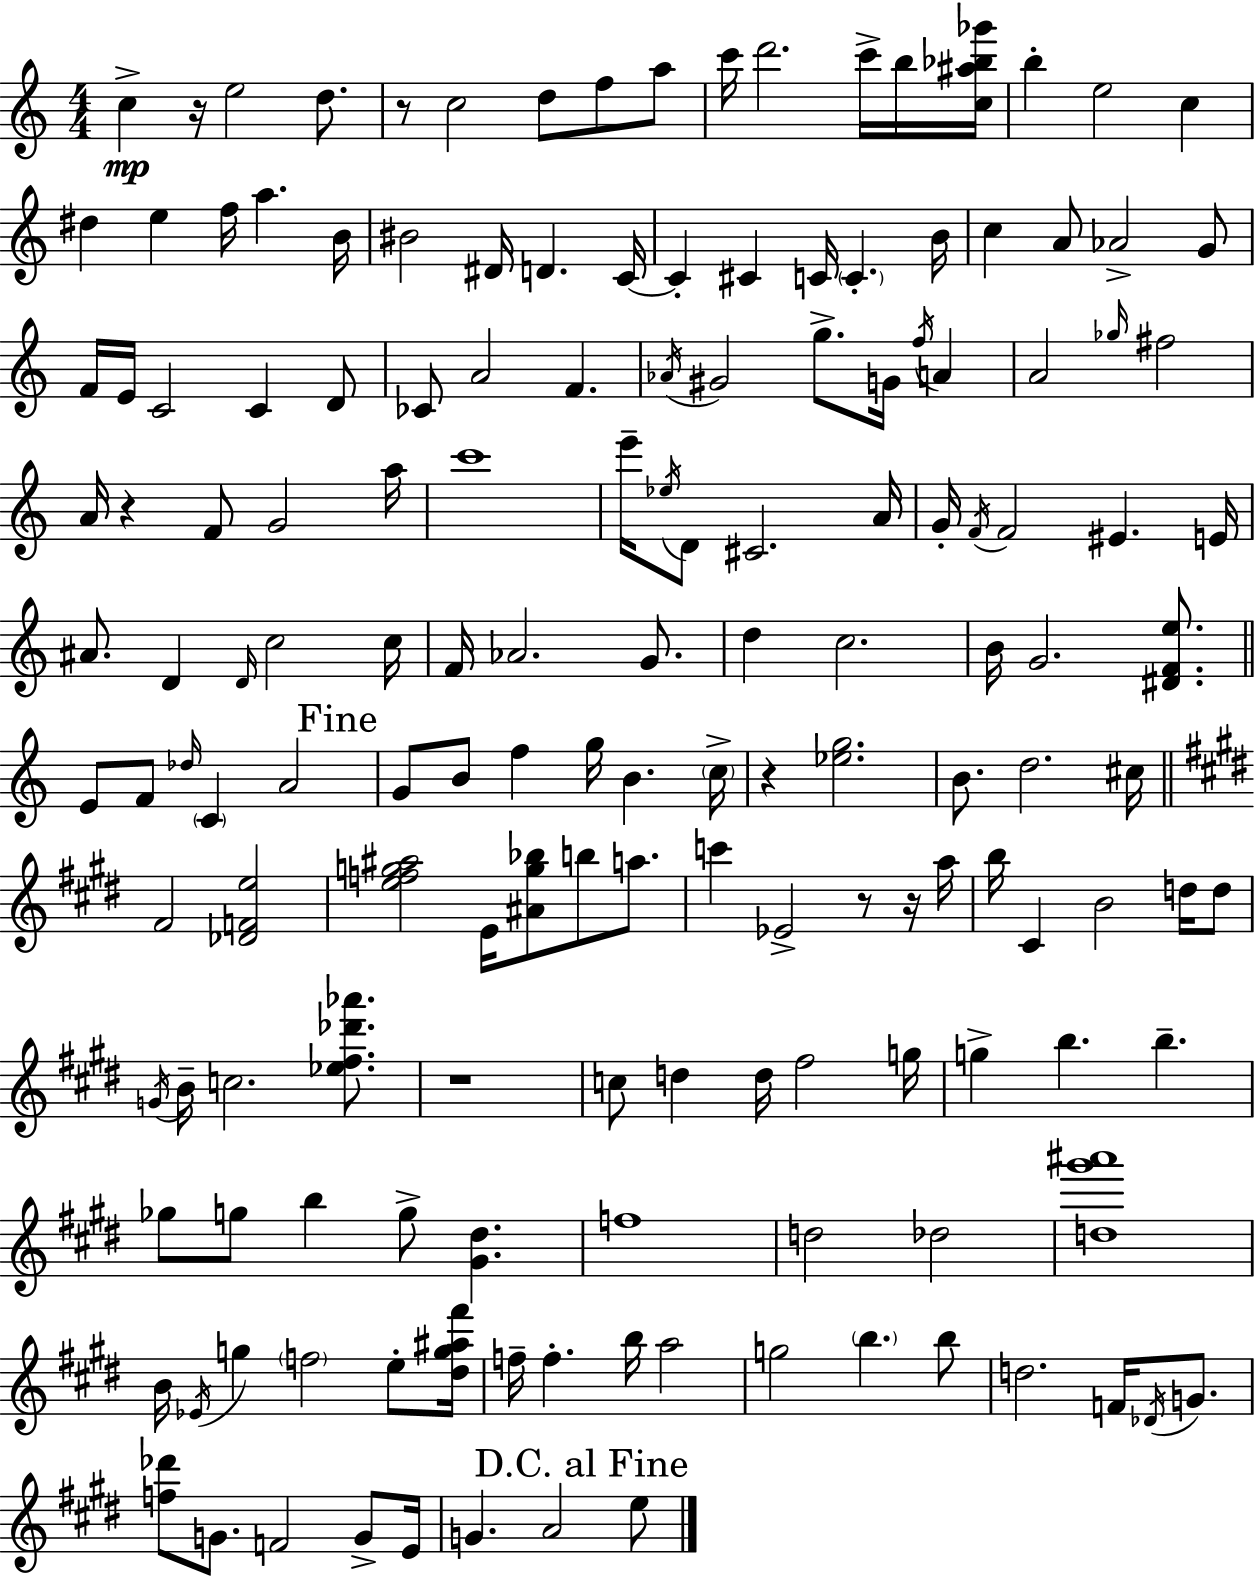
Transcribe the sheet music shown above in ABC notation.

X:1
T:
M:4/4
L:1/8
K:Am
!mp!!accent!c2 z/2 e4 d3/2 | z c4 d f a | c'/2 d'6 !accent!c'/2 b/2 [c^a_b_g']/2 | .b2 e4 c2 |
^d2 e2 f/2 a3 B/2 | ^B4 ^D/2 =D3 C/2- | .C2 ^C2 =C/2 .=C3 B/2 | c2 A !accent!_A4 G |
F/2 E/2 C4 C2 D | _C A4 F3 | {/_A/2} ^G4 !accent!=g3/2 =G/2 {/f/2} =A2 | A4 {_g/2} ^f4 |
A/2 z2 F G4 a/2 | c'8 | !tenuto!e'/2 {/_e/2} D ^C6 A/2 | .G/2 {/F/2} F4 ^E3 =E/2 |
^A3/2 D2 {D/2} c4 c/2 | F/2 _A6 G3/2 | d2 c6 | B/2 G6 [^DFe]3/2 ||
K:C
E F {_d/2} C2 A4 "^Fine"| G B f2 g/2 B3 !accent!c/2 | z2 [_eg]6 | B3/2 d6 ^c/2 ||
K:E
F4 [_D=Fe]4 | [e=f=g^a]4 E/2 [^A=g_b] =b =a3/2 | =c'2 !accent!_E4 z z/2 a/2 | b/2 C2 B4 =d/2 =d |
{/=G/2} !tenuto!B/2 =c6 [_ef_d'_a']3/2 | z8 | =c =d2 =d/2 f4 =g/2 | !accent!=g2 b3 !tenuto!b3 |
_g =g b2 !accent!=g [^Gd]3 | =f8 | =d4 _d4 | [=dg'^a']8 |
B/2 {/_E/2} =g2 =f4 .=e [d=g^a^f']/2 | !tenuto!=f/2 .=f3 b/2 a4 | =g4 b3 b | =d6 =F/2 {/_D/2} =G3/2 |
[=f_d'] =G3/2 =F4 !accent!=G E/2 | =G3 A4 e "^D.C. al Fine"|]